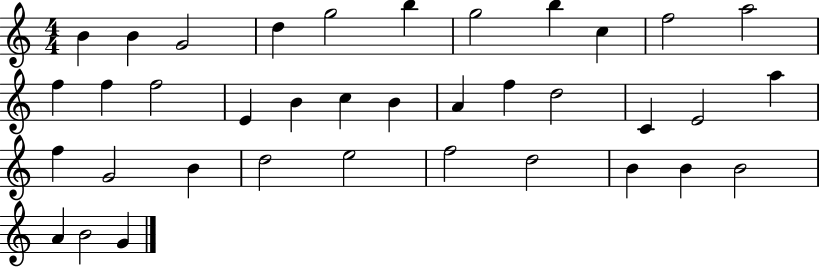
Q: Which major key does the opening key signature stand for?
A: C major